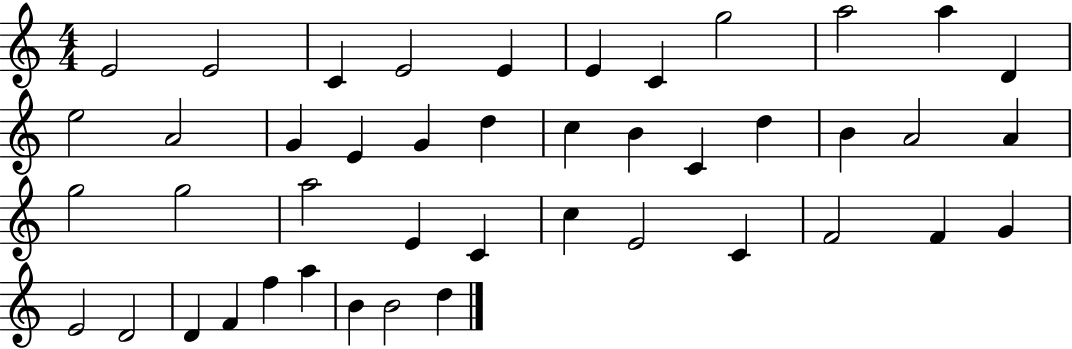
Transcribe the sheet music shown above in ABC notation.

X:1
T:
M:4/4
L:1/8
K:C
E4 E4 | C2 E4 E2 | E2 C2 g4 | a4 a2 D2 |
e4 A4 | G2 E2 G2 d2 | c2 B2 C2 d2 | B2 A4 A2 |
g4 g4 | a4 E2 C2 | c2 E4 C2 | F4 F2 G2 |
E4 D4 | D2 F2 f2 a2 | B2 B4 d2 |]